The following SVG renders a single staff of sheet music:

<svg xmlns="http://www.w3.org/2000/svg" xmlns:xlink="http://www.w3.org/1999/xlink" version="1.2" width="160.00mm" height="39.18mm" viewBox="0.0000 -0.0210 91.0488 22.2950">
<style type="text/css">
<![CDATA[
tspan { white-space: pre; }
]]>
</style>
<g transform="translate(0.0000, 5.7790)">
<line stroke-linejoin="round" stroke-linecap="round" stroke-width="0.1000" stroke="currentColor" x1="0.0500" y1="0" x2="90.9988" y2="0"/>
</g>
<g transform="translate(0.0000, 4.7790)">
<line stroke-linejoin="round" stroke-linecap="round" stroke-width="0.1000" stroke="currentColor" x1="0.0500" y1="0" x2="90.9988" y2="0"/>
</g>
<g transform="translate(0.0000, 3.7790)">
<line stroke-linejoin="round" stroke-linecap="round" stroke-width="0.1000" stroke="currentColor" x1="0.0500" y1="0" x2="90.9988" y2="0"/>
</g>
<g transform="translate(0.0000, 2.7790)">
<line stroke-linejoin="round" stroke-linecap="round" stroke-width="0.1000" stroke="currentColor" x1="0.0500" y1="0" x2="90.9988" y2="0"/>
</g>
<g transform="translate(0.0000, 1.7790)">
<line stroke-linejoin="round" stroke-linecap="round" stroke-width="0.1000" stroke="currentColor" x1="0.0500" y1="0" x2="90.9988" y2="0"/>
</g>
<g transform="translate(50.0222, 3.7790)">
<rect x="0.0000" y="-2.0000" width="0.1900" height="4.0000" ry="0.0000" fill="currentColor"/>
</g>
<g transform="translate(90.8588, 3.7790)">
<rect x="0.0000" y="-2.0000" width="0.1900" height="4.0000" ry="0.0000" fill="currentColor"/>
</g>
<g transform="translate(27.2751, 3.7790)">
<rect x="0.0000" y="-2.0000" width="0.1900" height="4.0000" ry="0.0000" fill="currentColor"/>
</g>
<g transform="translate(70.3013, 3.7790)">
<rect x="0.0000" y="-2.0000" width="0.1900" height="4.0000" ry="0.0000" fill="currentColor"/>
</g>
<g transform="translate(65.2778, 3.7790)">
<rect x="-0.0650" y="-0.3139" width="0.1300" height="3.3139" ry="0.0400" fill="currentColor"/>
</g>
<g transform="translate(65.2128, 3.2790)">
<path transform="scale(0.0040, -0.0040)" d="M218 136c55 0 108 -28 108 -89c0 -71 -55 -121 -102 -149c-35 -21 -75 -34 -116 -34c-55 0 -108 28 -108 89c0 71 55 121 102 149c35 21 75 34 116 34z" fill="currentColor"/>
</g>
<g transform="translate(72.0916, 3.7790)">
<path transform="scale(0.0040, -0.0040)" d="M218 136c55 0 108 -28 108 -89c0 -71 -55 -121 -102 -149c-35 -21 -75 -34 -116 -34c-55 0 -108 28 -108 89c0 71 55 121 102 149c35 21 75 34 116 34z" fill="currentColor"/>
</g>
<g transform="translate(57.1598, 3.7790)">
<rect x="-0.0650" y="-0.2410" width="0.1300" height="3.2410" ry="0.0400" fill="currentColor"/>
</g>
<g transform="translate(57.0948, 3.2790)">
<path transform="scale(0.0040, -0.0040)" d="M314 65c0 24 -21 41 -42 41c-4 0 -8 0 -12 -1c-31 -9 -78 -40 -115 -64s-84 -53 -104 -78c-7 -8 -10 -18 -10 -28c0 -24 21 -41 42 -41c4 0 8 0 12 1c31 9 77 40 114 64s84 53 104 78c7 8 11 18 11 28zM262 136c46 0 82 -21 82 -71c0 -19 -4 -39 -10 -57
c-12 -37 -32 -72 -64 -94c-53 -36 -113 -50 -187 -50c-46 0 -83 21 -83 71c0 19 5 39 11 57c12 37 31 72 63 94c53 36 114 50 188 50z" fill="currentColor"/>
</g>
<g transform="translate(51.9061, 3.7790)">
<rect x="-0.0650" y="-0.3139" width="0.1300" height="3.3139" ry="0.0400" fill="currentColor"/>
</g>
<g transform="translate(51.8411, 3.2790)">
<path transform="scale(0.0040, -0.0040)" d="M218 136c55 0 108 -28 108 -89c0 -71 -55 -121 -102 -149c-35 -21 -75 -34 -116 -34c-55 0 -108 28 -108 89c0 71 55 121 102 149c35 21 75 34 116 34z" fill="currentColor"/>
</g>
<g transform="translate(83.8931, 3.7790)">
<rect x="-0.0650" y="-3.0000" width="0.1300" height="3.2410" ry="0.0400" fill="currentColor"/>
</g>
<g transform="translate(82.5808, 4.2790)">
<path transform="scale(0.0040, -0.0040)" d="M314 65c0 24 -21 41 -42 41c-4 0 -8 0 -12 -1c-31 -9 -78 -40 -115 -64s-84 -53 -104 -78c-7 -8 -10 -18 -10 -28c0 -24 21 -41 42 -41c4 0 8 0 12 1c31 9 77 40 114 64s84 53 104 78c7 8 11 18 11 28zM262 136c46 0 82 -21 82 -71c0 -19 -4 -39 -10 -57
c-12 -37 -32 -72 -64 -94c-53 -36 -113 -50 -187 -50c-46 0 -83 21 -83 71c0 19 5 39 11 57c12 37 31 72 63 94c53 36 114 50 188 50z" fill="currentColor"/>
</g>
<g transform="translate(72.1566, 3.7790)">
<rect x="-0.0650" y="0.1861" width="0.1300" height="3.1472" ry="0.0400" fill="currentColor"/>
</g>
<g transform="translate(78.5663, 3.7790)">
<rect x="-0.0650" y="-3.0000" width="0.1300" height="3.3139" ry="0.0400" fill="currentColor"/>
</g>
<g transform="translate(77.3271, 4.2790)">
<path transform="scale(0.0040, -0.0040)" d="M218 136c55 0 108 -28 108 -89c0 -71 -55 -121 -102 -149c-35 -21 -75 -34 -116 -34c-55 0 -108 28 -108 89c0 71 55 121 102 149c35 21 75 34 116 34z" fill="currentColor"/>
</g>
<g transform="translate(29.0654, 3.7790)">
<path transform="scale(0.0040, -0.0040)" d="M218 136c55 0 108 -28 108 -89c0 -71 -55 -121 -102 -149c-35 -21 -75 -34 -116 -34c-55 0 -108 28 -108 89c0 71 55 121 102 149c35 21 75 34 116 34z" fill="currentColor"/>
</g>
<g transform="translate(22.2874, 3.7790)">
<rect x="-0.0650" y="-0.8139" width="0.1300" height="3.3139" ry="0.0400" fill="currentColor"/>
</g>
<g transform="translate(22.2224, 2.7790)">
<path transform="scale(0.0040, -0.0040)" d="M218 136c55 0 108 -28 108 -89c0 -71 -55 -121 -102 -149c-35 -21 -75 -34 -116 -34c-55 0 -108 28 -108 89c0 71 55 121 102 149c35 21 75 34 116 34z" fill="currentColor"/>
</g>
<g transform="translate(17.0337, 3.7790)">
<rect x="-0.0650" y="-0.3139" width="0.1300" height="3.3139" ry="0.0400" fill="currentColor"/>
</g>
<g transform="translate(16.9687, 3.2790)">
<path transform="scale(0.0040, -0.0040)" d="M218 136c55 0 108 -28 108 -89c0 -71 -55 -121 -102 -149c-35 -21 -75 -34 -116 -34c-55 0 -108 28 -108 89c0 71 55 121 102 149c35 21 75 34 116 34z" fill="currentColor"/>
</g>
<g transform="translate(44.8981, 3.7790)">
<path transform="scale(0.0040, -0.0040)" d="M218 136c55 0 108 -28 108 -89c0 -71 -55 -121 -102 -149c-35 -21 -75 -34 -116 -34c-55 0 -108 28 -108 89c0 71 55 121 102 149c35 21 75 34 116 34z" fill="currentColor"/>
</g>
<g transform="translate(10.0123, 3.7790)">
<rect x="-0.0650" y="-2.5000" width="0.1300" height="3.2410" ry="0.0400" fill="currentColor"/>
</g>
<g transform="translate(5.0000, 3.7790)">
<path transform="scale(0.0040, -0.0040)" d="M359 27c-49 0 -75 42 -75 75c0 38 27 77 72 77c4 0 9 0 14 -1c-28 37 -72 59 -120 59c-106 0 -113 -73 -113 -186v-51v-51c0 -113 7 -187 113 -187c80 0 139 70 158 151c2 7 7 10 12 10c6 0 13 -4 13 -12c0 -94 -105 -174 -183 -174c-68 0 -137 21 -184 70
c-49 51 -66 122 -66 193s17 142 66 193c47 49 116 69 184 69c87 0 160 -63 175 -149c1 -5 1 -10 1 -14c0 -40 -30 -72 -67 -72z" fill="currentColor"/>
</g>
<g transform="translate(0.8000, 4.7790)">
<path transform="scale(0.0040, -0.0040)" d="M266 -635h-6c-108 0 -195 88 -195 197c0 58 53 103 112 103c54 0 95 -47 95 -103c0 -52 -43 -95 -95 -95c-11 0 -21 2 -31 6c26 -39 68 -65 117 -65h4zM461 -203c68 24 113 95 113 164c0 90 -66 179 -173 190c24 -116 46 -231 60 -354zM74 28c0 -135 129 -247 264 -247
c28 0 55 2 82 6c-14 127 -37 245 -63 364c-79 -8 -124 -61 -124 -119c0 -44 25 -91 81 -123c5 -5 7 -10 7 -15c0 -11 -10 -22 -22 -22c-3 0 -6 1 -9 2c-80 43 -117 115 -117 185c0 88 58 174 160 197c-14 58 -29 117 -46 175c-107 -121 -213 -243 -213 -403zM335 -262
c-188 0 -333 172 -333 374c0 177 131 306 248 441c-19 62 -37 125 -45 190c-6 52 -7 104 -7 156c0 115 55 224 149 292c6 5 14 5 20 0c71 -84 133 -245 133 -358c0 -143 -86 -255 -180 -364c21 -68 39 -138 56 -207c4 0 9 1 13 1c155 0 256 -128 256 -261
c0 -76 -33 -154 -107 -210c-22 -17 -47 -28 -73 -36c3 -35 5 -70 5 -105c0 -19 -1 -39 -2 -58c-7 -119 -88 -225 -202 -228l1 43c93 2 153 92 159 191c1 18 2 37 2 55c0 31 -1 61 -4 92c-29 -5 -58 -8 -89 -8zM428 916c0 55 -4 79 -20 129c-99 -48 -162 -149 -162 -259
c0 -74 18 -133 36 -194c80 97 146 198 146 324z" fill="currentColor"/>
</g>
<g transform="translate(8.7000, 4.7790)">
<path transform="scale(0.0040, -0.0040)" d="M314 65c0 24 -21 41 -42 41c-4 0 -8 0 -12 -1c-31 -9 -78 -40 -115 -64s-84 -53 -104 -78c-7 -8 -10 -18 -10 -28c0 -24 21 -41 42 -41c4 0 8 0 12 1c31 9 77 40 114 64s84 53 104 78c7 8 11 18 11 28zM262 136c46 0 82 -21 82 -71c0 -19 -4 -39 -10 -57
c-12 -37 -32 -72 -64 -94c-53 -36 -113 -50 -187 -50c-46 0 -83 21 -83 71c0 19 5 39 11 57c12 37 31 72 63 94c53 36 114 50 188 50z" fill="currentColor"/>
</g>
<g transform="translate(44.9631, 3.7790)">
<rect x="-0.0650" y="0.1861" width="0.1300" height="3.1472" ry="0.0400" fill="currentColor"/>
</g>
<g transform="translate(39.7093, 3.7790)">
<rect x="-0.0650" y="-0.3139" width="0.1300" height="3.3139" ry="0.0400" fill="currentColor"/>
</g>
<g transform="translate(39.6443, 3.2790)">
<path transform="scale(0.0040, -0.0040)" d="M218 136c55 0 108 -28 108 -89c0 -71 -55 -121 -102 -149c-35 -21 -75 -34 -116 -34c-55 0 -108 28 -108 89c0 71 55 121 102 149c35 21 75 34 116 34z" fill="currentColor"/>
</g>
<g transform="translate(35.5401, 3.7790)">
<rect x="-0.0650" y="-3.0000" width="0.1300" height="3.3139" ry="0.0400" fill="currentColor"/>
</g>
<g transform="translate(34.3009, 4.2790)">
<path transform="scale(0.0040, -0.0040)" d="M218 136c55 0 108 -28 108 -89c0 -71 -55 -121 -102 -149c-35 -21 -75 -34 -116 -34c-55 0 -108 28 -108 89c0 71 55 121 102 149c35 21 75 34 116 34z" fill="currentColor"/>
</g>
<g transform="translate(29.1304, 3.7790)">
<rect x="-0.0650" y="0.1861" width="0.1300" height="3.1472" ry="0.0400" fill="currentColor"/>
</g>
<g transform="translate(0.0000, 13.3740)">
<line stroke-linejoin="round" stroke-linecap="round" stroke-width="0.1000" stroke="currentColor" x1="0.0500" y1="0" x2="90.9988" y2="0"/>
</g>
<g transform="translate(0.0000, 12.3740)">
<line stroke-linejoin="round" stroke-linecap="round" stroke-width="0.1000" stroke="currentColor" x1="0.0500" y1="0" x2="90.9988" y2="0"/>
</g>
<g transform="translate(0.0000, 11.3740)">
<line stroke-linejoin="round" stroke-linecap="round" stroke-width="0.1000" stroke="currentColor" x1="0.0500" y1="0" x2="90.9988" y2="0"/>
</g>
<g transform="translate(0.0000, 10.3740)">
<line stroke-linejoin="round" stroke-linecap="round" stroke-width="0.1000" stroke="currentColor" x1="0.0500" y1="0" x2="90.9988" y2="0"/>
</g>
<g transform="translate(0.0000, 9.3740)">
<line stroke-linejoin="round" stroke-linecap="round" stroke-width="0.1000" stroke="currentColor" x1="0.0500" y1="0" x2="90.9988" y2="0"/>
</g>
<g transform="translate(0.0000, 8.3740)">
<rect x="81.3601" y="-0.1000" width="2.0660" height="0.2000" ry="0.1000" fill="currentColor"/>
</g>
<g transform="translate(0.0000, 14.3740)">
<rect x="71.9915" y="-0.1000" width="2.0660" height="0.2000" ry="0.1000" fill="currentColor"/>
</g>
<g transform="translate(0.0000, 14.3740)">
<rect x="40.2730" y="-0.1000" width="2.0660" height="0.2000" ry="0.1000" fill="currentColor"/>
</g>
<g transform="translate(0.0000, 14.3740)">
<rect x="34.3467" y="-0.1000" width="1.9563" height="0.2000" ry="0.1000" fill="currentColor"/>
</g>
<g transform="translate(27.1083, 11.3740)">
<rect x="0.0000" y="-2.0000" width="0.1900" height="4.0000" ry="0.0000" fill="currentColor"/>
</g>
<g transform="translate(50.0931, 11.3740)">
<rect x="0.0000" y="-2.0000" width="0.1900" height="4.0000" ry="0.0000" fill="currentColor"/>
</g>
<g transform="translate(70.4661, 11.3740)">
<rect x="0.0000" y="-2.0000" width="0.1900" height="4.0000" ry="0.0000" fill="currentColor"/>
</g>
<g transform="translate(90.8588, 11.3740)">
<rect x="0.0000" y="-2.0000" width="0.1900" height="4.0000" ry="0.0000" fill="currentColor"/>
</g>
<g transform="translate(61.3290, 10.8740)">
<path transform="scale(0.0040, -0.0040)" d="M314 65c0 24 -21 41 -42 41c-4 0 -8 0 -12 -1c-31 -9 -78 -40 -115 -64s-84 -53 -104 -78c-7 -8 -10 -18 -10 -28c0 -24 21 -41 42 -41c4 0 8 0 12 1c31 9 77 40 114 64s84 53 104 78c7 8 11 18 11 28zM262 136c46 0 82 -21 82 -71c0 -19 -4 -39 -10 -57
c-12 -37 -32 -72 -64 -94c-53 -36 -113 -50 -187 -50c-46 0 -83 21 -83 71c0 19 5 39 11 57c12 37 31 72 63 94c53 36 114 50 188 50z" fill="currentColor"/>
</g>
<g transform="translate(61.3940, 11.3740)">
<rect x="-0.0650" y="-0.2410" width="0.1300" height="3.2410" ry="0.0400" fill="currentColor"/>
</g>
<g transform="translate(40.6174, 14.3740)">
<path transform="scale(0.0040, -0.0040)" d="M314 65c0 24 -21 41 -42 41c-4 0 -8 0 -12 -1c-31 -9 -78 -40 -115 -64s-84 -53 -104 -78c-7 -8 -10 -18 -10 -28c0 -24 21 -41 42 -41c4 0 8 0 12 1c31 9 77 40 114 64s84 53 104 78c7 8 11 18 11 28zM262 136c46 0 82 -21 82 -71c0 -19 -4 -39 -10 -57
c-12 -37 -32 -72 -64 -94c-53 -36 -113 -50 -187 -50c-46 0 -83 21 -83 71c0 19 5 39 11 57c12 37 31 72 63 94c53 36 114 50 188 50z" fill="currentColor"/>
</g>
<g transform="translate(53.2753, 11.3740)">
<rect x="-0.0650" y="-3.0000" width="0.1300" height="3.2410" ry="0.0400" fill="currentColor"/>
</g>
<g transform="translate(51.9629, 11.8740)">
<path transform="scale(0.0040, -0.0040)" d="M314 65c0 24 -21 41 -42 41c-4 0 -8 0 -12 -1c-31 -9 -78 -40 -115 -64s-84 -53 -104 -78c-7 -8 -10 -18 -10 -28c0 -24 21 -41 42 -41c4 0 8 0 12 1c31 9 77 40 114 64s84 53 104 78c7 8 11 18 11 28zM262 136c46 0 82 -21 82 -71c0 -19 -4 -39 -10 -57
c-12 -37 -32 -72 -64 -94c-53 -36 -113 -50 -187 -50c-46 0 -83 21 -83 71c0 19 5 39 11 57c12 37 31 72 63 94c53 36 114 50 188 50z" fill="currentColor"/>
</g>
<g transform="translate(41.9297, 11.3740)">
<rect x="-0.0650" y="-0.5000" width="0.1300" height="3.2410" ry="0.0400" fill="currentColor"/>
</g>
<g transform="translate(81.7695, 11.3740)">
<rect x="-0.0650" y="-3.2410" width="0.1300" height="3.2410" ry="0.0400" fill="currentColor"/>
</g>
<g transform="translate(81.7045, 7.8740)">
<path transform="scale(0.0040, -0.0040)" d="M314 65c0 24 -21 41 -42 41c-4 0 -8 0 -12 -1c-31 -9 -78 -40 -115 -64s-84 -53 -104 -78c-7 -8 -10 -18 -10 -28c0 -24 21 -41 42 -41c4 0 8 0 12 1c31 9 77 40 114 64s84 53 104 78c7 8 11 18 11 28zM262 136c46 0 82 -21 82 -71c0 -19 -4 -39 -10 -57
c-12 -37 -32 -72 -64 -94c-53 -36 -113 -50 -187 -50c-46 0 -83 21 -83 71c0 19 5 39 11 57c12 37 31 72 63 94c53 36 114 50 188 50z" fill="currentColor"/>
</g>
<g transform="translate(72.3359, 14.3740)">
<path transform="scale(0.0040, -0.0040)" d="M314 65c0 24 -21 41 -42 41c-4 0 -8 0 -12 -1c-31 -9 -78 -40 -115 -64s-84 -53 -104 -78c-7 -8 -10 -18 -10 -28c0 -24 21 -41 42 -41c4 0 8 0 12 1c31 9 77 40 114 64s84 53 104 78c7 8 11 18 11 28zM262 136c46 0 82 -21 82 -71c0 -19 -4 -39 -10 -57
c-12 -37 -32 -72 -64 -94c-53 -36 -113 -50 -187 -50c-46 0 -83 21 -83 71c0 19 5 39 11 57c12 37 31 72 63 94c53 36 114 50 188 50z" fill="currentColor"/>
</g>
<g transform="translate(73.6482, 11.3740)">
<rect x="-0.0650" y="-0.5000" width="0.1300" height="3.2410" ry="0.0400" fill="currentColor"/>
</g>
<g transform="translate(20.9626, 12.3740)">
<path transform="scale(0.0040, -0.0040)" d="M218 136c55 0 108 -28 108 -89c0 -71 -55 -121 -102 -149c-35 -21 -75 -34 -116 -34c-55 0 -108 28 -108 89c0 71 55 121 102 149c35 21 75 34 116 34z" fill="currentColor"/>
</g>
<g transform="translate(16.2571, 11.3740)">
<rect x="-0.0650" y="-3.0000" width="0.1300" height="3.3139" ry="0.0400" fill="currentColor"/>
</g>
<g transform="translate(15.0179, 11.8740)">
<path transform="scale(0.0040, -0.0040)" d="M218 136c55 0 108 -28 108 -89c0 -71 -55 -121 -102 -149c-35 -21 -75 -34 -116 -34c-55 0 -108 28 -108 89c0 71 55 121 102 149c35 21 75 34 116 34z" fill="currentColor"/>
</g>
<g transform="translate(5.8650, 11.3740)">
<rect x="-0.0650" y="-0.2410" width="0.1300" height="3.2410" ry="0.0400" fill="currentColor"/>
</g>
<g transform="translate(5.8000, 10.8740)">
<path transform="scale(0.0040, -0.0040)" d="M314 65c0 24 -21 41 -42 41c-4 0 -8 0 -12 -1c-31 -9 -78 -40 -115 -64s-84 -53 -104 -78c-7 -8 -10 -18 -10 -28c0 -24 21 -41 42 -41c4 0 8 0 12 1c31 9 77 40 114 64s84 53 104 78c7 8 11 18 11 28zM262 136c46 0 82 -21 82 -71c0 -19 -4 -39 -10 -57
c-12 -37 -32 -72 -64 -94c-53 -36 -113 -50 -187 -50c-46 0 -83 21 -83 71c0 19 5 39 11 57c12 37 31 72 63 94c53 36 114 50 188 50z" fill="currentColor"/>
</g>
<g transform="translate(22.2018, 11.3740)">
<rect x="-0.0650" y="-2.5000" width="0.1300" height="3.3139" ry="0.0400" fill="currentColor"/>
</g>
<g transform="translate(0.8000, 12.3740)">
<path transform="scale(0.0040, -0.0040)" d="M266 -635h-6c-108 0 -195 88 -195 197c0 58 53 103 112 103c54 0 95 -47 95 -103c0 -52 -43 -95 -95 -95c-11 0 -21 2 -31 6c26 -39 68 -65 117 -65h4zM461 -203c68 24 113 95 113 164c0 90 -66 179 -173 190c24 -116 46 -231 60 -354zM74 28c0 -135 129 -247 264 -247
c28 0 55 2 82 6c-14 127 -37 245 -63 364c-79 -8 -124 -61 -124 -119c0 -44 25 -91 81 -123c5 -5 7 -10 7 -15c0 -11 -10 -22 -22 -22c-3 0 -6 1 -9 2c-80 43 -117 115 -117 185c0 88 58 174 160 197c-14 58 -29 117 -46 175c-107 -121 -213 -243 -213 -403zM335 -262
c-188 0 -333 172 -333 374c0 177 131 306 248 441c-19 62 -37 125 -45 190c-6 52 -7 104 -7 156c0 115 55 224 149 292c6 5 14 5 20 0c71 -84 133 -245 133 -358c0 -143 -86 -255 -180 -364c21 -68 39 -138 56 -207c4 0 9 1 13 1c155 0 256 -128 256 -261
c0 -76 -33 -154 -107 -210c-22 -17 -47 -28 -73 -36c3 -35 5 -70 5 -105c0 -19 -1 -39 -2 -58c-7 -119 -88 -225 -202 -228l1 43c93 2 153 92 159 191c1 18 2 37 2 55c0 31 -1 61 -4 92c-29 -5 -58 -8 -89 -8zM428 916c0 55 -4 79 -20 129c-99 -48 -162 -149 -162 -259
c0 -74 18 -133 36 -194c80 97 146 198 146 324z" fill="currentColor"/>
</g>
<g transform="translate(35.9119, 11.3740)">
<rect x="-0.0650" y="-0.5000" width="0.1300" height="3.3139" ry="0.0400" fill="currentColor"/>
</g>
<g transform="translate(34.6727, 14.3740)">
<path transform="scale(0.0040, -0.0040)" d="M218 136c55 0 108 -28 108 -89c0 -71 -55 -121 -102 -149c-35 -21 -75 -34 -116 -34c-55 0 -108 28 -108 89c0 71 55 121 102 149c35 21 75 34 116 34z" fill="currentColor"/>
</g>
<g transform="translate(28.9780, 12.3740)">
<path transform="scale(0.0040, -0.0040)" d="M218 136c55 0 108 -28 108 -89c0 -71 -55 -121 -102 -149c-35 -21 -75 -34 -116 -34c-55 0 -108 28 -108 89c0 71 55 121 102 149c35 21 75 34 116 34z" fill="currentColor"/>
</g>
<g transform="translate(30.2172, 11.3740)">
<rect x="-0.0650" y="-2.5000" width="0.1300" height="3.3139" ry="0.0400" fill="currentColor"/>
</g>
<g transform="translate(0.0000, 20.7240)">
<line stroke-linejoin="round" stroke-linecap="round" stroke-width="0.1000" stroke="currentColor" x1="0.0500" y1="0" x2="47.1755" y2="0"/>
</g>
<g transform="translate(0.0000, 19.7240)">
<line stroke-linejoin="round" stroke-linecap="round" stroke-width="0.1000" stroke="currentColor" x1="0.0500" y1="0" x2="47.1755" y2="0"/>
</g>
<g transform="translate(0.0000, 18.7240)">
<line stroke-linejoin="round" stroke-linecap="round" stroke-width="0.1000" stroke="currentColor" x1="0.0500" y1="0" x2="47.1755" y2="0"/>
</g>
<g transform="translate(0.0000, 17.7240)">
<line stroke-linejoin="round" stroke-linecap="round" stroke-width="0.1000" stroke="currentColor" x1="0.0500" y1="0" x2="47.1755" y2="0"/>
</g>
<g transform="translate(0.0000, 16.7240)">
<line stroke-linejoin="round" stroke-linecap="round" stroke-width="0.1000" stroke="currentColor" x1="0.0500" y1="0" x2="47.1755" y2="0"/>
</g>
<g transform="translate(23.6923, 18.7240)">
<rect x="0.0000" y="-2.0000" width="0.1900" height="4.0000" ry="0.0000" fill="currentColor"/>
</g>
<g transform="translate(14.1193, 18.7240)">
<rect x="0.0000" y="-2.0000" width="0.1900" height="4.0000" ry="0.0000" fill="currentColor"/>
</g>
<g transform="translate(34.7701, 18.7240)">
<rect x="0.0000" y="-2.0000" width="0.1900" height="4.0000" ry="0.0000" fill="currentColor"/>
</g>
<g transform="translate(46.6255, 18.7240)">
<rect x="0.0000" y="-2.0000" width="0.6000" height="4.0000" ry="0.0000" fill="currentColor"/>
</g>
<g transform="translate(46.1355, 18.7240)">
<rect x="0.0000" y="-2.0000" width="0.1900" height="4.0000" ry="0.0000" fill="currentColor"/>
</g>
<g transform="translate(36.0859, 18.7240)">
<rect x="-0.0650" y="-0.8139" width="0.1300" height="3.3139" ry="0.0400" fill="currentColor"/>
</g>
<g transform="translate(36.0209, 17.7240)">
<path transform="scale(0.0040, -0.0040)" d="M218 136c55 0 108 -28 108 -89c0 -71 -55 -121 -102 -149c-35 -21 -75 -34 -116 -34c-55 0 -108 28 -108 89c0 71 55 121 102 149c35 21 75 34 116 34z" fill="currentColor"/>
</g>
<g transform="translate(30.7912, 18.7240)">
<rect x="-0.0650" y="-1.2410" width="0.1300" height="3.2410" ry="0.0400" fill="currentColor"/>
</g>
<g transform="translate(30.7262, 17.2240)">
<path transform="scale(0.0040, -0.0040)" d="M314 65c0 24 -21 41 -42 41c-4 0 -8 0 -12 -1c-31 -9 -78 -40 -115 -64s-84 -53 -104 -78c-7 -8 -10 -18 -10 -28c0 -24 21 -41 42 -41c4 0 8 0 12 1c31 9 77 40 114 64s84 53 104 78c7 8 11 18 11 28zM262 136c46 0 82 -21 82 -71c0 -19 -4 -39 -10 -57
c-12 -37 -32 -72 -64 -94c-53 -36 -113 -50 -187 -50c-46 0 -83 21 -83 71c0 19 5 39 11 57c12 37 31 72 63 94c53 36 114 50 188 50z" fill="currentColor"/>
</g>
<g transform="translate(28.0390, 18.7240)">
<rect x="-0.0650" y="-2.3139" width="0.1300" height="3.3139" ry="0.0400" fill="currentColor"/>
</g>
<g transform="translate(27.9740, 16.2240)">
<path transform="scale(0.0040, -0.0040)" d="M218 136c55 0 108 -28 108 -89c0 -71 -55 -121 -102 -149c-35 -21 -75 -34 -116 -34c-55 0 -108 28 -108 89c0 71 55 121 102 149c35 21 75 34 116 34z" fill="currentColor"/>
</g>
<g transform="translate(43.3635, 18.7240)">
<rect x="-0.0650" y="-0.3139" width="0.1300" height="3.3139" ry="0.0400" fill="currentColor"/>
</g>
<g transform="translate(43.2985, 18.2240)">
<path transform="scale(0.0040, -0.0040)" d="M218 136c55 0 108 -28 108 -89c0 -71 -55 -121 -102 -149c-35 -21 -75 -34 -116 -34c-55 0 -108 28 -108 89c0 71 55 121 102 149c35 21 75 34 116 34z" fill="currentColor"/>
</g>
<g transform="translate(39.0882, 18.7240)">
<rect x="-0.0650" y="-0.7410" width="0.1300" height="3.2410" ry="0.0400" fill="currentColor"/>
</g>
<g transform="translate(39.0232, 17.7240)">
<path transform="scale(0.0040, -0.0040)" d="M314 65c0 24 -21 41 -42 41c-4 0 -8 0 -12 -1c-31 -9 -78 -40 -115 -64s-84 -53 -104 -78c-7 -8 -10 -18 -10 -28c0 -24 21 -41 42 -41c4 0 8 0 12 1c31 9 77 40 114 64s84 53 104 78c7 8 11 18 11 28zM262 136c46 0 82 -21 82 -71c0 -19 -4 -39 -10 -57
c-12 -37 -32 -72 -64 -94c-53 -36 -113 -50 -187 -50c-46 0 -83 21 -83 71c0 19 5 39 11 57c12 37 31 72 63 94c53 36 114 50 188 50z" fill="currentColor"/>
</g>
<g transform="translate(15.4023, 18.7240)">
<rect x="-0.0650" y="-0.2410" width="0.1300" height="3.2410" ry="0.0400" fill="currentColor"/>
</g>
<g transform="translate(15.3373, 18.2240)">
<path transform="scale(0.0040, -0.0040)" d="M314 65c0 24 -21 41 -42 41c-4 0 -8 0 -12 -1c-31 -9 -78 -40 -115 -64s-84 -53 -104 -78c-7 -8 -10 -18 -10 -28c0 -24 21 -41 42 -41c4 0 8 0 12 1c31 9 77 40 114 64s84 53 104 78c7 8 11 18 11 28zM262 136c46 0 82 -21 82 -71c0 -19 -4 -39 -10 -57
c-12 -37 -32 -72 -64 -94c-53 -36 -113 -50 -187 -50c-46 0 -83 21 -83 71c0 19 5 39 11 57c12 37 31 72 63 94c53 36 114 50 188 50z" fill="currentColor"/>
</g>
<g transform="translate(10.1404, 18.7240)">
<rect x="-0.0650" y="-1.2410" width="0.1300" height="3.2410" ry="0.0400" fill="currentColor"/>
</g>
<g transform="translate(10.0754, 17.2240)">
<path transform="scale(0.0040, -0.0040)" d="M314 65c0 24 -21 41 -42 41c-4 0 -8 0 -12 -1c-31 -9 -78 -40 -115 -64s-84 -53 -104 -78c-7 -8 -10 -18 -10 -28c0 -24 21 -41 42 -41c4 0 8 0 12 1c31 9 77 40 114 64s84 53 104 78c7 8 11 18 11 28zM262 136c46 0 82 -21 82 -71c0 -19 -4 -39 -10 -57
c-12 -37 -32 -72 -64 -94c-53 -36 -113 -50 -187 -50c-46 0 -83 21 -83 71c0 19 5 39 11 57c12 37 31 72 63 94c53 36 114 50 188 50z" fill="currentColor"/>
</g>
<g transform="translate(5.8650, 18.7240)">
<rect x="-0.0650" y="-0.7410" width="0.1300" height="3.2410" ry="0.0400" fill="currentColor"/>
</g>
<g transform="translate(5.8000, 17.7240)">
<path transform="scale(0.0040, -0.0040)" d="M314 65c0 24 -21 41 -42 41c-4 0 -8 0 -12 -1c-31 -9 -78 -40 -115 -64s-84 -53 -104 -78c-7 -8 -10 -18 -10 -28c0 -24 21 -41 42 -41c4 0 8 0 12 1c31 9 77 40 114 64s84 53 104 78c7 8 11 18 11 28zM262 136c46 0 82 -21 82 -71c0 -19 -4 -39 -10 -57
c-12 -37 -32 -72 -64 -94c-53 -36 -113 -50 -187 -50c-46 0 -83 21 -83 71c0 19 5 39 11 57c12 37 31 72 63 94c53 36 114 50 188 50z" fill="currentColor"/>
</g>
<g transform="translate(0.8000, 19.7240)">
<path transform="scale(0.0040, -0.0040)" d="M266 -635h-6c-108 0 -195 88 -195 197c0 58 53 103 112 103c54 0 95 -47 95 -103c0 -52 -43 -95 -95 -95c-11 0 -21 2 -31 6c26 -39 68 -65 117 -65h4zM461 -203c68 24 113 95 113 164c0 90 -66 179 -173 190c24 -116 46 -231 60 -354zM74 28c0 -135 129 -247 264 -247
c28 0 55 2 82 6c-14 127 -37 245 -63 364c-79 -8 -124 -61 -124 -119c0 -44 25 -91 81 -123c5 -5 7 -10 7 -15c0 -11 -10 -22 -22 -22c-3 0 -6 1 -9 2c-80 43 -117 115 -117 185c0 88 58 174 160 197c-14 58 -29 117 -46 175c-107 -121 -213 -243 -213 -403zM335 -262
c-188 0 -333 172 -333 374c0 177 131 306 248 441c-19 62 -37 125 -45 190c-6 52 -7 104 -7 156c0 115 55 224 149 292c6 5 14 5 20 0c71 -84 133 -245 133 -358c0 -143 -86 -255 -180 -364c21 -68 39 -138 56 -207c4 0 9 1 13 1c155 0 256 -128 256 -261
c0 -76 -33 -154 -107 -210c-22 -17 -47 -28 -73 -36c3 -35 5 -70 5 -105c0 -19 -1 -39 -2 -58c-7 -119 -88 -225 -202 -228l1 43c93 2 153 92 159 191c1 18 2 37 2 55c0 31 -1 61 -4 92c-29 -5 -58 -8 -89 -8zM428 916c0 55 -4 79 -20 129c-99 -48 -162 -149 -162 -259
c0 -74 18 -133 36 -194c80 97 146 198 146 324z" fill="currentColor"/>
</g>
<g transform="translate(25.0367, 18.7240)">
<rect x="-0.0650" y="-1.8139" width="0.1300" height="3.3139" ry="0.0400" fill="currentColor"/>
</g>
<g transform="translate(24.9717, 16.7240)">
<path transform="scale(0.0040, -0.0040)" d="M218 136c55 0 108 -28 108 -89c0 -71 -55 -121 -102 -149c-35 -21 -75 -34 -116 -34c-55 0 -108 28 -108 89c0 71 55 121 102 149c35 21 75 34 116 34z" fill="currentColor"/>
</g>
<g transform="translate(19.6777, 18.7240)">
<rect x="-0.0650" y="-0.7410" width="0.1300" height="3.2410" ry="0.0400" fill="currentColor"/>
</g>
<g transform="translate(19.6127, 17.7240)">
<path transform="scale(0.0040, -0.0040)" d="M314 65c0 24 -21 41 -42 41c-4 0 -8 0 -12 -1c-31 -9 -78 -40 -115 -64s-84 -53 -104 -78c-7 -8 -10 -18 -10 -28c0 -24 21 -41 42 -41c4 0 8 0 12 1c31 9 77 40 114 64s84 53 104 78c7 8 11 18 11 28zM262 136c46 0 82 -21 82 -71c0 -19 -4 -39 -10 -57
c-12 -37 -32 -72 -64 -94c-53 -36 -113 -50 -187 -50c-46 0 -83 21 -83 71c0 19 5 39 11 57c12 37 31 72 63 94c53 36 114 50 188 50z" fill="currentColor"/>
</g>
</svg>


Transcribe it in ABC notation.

X:1
T:
M:C
L:1/8
K:C
G4 c2 d2 | B2 A2 c2 B2 | c2 c4 c2 | B2 A2 A4 |
c4 A2 G2 | G2 C2 C4 | A4 c4 | C4 b4 |
d4 e4 | c4 d4 | f2 g2 e4 | d2 d4 c2 |]